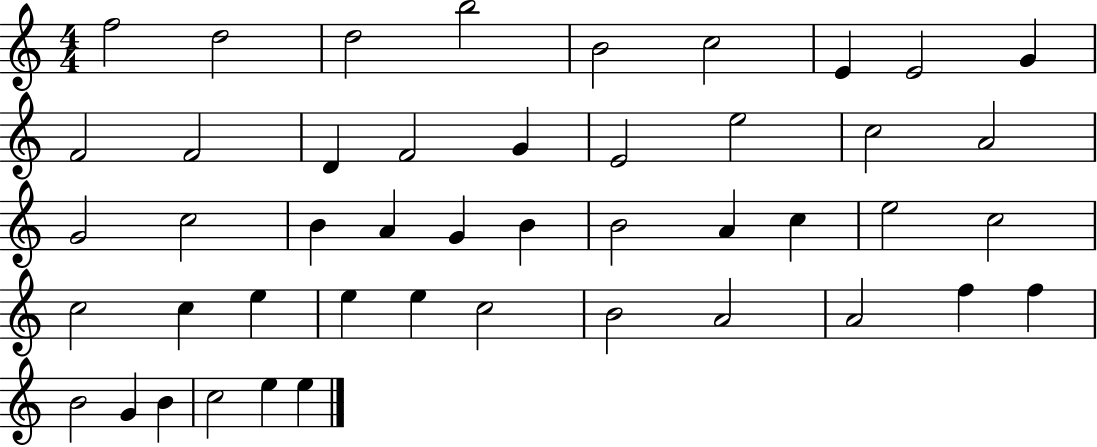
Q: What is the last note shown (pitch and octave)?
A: E5